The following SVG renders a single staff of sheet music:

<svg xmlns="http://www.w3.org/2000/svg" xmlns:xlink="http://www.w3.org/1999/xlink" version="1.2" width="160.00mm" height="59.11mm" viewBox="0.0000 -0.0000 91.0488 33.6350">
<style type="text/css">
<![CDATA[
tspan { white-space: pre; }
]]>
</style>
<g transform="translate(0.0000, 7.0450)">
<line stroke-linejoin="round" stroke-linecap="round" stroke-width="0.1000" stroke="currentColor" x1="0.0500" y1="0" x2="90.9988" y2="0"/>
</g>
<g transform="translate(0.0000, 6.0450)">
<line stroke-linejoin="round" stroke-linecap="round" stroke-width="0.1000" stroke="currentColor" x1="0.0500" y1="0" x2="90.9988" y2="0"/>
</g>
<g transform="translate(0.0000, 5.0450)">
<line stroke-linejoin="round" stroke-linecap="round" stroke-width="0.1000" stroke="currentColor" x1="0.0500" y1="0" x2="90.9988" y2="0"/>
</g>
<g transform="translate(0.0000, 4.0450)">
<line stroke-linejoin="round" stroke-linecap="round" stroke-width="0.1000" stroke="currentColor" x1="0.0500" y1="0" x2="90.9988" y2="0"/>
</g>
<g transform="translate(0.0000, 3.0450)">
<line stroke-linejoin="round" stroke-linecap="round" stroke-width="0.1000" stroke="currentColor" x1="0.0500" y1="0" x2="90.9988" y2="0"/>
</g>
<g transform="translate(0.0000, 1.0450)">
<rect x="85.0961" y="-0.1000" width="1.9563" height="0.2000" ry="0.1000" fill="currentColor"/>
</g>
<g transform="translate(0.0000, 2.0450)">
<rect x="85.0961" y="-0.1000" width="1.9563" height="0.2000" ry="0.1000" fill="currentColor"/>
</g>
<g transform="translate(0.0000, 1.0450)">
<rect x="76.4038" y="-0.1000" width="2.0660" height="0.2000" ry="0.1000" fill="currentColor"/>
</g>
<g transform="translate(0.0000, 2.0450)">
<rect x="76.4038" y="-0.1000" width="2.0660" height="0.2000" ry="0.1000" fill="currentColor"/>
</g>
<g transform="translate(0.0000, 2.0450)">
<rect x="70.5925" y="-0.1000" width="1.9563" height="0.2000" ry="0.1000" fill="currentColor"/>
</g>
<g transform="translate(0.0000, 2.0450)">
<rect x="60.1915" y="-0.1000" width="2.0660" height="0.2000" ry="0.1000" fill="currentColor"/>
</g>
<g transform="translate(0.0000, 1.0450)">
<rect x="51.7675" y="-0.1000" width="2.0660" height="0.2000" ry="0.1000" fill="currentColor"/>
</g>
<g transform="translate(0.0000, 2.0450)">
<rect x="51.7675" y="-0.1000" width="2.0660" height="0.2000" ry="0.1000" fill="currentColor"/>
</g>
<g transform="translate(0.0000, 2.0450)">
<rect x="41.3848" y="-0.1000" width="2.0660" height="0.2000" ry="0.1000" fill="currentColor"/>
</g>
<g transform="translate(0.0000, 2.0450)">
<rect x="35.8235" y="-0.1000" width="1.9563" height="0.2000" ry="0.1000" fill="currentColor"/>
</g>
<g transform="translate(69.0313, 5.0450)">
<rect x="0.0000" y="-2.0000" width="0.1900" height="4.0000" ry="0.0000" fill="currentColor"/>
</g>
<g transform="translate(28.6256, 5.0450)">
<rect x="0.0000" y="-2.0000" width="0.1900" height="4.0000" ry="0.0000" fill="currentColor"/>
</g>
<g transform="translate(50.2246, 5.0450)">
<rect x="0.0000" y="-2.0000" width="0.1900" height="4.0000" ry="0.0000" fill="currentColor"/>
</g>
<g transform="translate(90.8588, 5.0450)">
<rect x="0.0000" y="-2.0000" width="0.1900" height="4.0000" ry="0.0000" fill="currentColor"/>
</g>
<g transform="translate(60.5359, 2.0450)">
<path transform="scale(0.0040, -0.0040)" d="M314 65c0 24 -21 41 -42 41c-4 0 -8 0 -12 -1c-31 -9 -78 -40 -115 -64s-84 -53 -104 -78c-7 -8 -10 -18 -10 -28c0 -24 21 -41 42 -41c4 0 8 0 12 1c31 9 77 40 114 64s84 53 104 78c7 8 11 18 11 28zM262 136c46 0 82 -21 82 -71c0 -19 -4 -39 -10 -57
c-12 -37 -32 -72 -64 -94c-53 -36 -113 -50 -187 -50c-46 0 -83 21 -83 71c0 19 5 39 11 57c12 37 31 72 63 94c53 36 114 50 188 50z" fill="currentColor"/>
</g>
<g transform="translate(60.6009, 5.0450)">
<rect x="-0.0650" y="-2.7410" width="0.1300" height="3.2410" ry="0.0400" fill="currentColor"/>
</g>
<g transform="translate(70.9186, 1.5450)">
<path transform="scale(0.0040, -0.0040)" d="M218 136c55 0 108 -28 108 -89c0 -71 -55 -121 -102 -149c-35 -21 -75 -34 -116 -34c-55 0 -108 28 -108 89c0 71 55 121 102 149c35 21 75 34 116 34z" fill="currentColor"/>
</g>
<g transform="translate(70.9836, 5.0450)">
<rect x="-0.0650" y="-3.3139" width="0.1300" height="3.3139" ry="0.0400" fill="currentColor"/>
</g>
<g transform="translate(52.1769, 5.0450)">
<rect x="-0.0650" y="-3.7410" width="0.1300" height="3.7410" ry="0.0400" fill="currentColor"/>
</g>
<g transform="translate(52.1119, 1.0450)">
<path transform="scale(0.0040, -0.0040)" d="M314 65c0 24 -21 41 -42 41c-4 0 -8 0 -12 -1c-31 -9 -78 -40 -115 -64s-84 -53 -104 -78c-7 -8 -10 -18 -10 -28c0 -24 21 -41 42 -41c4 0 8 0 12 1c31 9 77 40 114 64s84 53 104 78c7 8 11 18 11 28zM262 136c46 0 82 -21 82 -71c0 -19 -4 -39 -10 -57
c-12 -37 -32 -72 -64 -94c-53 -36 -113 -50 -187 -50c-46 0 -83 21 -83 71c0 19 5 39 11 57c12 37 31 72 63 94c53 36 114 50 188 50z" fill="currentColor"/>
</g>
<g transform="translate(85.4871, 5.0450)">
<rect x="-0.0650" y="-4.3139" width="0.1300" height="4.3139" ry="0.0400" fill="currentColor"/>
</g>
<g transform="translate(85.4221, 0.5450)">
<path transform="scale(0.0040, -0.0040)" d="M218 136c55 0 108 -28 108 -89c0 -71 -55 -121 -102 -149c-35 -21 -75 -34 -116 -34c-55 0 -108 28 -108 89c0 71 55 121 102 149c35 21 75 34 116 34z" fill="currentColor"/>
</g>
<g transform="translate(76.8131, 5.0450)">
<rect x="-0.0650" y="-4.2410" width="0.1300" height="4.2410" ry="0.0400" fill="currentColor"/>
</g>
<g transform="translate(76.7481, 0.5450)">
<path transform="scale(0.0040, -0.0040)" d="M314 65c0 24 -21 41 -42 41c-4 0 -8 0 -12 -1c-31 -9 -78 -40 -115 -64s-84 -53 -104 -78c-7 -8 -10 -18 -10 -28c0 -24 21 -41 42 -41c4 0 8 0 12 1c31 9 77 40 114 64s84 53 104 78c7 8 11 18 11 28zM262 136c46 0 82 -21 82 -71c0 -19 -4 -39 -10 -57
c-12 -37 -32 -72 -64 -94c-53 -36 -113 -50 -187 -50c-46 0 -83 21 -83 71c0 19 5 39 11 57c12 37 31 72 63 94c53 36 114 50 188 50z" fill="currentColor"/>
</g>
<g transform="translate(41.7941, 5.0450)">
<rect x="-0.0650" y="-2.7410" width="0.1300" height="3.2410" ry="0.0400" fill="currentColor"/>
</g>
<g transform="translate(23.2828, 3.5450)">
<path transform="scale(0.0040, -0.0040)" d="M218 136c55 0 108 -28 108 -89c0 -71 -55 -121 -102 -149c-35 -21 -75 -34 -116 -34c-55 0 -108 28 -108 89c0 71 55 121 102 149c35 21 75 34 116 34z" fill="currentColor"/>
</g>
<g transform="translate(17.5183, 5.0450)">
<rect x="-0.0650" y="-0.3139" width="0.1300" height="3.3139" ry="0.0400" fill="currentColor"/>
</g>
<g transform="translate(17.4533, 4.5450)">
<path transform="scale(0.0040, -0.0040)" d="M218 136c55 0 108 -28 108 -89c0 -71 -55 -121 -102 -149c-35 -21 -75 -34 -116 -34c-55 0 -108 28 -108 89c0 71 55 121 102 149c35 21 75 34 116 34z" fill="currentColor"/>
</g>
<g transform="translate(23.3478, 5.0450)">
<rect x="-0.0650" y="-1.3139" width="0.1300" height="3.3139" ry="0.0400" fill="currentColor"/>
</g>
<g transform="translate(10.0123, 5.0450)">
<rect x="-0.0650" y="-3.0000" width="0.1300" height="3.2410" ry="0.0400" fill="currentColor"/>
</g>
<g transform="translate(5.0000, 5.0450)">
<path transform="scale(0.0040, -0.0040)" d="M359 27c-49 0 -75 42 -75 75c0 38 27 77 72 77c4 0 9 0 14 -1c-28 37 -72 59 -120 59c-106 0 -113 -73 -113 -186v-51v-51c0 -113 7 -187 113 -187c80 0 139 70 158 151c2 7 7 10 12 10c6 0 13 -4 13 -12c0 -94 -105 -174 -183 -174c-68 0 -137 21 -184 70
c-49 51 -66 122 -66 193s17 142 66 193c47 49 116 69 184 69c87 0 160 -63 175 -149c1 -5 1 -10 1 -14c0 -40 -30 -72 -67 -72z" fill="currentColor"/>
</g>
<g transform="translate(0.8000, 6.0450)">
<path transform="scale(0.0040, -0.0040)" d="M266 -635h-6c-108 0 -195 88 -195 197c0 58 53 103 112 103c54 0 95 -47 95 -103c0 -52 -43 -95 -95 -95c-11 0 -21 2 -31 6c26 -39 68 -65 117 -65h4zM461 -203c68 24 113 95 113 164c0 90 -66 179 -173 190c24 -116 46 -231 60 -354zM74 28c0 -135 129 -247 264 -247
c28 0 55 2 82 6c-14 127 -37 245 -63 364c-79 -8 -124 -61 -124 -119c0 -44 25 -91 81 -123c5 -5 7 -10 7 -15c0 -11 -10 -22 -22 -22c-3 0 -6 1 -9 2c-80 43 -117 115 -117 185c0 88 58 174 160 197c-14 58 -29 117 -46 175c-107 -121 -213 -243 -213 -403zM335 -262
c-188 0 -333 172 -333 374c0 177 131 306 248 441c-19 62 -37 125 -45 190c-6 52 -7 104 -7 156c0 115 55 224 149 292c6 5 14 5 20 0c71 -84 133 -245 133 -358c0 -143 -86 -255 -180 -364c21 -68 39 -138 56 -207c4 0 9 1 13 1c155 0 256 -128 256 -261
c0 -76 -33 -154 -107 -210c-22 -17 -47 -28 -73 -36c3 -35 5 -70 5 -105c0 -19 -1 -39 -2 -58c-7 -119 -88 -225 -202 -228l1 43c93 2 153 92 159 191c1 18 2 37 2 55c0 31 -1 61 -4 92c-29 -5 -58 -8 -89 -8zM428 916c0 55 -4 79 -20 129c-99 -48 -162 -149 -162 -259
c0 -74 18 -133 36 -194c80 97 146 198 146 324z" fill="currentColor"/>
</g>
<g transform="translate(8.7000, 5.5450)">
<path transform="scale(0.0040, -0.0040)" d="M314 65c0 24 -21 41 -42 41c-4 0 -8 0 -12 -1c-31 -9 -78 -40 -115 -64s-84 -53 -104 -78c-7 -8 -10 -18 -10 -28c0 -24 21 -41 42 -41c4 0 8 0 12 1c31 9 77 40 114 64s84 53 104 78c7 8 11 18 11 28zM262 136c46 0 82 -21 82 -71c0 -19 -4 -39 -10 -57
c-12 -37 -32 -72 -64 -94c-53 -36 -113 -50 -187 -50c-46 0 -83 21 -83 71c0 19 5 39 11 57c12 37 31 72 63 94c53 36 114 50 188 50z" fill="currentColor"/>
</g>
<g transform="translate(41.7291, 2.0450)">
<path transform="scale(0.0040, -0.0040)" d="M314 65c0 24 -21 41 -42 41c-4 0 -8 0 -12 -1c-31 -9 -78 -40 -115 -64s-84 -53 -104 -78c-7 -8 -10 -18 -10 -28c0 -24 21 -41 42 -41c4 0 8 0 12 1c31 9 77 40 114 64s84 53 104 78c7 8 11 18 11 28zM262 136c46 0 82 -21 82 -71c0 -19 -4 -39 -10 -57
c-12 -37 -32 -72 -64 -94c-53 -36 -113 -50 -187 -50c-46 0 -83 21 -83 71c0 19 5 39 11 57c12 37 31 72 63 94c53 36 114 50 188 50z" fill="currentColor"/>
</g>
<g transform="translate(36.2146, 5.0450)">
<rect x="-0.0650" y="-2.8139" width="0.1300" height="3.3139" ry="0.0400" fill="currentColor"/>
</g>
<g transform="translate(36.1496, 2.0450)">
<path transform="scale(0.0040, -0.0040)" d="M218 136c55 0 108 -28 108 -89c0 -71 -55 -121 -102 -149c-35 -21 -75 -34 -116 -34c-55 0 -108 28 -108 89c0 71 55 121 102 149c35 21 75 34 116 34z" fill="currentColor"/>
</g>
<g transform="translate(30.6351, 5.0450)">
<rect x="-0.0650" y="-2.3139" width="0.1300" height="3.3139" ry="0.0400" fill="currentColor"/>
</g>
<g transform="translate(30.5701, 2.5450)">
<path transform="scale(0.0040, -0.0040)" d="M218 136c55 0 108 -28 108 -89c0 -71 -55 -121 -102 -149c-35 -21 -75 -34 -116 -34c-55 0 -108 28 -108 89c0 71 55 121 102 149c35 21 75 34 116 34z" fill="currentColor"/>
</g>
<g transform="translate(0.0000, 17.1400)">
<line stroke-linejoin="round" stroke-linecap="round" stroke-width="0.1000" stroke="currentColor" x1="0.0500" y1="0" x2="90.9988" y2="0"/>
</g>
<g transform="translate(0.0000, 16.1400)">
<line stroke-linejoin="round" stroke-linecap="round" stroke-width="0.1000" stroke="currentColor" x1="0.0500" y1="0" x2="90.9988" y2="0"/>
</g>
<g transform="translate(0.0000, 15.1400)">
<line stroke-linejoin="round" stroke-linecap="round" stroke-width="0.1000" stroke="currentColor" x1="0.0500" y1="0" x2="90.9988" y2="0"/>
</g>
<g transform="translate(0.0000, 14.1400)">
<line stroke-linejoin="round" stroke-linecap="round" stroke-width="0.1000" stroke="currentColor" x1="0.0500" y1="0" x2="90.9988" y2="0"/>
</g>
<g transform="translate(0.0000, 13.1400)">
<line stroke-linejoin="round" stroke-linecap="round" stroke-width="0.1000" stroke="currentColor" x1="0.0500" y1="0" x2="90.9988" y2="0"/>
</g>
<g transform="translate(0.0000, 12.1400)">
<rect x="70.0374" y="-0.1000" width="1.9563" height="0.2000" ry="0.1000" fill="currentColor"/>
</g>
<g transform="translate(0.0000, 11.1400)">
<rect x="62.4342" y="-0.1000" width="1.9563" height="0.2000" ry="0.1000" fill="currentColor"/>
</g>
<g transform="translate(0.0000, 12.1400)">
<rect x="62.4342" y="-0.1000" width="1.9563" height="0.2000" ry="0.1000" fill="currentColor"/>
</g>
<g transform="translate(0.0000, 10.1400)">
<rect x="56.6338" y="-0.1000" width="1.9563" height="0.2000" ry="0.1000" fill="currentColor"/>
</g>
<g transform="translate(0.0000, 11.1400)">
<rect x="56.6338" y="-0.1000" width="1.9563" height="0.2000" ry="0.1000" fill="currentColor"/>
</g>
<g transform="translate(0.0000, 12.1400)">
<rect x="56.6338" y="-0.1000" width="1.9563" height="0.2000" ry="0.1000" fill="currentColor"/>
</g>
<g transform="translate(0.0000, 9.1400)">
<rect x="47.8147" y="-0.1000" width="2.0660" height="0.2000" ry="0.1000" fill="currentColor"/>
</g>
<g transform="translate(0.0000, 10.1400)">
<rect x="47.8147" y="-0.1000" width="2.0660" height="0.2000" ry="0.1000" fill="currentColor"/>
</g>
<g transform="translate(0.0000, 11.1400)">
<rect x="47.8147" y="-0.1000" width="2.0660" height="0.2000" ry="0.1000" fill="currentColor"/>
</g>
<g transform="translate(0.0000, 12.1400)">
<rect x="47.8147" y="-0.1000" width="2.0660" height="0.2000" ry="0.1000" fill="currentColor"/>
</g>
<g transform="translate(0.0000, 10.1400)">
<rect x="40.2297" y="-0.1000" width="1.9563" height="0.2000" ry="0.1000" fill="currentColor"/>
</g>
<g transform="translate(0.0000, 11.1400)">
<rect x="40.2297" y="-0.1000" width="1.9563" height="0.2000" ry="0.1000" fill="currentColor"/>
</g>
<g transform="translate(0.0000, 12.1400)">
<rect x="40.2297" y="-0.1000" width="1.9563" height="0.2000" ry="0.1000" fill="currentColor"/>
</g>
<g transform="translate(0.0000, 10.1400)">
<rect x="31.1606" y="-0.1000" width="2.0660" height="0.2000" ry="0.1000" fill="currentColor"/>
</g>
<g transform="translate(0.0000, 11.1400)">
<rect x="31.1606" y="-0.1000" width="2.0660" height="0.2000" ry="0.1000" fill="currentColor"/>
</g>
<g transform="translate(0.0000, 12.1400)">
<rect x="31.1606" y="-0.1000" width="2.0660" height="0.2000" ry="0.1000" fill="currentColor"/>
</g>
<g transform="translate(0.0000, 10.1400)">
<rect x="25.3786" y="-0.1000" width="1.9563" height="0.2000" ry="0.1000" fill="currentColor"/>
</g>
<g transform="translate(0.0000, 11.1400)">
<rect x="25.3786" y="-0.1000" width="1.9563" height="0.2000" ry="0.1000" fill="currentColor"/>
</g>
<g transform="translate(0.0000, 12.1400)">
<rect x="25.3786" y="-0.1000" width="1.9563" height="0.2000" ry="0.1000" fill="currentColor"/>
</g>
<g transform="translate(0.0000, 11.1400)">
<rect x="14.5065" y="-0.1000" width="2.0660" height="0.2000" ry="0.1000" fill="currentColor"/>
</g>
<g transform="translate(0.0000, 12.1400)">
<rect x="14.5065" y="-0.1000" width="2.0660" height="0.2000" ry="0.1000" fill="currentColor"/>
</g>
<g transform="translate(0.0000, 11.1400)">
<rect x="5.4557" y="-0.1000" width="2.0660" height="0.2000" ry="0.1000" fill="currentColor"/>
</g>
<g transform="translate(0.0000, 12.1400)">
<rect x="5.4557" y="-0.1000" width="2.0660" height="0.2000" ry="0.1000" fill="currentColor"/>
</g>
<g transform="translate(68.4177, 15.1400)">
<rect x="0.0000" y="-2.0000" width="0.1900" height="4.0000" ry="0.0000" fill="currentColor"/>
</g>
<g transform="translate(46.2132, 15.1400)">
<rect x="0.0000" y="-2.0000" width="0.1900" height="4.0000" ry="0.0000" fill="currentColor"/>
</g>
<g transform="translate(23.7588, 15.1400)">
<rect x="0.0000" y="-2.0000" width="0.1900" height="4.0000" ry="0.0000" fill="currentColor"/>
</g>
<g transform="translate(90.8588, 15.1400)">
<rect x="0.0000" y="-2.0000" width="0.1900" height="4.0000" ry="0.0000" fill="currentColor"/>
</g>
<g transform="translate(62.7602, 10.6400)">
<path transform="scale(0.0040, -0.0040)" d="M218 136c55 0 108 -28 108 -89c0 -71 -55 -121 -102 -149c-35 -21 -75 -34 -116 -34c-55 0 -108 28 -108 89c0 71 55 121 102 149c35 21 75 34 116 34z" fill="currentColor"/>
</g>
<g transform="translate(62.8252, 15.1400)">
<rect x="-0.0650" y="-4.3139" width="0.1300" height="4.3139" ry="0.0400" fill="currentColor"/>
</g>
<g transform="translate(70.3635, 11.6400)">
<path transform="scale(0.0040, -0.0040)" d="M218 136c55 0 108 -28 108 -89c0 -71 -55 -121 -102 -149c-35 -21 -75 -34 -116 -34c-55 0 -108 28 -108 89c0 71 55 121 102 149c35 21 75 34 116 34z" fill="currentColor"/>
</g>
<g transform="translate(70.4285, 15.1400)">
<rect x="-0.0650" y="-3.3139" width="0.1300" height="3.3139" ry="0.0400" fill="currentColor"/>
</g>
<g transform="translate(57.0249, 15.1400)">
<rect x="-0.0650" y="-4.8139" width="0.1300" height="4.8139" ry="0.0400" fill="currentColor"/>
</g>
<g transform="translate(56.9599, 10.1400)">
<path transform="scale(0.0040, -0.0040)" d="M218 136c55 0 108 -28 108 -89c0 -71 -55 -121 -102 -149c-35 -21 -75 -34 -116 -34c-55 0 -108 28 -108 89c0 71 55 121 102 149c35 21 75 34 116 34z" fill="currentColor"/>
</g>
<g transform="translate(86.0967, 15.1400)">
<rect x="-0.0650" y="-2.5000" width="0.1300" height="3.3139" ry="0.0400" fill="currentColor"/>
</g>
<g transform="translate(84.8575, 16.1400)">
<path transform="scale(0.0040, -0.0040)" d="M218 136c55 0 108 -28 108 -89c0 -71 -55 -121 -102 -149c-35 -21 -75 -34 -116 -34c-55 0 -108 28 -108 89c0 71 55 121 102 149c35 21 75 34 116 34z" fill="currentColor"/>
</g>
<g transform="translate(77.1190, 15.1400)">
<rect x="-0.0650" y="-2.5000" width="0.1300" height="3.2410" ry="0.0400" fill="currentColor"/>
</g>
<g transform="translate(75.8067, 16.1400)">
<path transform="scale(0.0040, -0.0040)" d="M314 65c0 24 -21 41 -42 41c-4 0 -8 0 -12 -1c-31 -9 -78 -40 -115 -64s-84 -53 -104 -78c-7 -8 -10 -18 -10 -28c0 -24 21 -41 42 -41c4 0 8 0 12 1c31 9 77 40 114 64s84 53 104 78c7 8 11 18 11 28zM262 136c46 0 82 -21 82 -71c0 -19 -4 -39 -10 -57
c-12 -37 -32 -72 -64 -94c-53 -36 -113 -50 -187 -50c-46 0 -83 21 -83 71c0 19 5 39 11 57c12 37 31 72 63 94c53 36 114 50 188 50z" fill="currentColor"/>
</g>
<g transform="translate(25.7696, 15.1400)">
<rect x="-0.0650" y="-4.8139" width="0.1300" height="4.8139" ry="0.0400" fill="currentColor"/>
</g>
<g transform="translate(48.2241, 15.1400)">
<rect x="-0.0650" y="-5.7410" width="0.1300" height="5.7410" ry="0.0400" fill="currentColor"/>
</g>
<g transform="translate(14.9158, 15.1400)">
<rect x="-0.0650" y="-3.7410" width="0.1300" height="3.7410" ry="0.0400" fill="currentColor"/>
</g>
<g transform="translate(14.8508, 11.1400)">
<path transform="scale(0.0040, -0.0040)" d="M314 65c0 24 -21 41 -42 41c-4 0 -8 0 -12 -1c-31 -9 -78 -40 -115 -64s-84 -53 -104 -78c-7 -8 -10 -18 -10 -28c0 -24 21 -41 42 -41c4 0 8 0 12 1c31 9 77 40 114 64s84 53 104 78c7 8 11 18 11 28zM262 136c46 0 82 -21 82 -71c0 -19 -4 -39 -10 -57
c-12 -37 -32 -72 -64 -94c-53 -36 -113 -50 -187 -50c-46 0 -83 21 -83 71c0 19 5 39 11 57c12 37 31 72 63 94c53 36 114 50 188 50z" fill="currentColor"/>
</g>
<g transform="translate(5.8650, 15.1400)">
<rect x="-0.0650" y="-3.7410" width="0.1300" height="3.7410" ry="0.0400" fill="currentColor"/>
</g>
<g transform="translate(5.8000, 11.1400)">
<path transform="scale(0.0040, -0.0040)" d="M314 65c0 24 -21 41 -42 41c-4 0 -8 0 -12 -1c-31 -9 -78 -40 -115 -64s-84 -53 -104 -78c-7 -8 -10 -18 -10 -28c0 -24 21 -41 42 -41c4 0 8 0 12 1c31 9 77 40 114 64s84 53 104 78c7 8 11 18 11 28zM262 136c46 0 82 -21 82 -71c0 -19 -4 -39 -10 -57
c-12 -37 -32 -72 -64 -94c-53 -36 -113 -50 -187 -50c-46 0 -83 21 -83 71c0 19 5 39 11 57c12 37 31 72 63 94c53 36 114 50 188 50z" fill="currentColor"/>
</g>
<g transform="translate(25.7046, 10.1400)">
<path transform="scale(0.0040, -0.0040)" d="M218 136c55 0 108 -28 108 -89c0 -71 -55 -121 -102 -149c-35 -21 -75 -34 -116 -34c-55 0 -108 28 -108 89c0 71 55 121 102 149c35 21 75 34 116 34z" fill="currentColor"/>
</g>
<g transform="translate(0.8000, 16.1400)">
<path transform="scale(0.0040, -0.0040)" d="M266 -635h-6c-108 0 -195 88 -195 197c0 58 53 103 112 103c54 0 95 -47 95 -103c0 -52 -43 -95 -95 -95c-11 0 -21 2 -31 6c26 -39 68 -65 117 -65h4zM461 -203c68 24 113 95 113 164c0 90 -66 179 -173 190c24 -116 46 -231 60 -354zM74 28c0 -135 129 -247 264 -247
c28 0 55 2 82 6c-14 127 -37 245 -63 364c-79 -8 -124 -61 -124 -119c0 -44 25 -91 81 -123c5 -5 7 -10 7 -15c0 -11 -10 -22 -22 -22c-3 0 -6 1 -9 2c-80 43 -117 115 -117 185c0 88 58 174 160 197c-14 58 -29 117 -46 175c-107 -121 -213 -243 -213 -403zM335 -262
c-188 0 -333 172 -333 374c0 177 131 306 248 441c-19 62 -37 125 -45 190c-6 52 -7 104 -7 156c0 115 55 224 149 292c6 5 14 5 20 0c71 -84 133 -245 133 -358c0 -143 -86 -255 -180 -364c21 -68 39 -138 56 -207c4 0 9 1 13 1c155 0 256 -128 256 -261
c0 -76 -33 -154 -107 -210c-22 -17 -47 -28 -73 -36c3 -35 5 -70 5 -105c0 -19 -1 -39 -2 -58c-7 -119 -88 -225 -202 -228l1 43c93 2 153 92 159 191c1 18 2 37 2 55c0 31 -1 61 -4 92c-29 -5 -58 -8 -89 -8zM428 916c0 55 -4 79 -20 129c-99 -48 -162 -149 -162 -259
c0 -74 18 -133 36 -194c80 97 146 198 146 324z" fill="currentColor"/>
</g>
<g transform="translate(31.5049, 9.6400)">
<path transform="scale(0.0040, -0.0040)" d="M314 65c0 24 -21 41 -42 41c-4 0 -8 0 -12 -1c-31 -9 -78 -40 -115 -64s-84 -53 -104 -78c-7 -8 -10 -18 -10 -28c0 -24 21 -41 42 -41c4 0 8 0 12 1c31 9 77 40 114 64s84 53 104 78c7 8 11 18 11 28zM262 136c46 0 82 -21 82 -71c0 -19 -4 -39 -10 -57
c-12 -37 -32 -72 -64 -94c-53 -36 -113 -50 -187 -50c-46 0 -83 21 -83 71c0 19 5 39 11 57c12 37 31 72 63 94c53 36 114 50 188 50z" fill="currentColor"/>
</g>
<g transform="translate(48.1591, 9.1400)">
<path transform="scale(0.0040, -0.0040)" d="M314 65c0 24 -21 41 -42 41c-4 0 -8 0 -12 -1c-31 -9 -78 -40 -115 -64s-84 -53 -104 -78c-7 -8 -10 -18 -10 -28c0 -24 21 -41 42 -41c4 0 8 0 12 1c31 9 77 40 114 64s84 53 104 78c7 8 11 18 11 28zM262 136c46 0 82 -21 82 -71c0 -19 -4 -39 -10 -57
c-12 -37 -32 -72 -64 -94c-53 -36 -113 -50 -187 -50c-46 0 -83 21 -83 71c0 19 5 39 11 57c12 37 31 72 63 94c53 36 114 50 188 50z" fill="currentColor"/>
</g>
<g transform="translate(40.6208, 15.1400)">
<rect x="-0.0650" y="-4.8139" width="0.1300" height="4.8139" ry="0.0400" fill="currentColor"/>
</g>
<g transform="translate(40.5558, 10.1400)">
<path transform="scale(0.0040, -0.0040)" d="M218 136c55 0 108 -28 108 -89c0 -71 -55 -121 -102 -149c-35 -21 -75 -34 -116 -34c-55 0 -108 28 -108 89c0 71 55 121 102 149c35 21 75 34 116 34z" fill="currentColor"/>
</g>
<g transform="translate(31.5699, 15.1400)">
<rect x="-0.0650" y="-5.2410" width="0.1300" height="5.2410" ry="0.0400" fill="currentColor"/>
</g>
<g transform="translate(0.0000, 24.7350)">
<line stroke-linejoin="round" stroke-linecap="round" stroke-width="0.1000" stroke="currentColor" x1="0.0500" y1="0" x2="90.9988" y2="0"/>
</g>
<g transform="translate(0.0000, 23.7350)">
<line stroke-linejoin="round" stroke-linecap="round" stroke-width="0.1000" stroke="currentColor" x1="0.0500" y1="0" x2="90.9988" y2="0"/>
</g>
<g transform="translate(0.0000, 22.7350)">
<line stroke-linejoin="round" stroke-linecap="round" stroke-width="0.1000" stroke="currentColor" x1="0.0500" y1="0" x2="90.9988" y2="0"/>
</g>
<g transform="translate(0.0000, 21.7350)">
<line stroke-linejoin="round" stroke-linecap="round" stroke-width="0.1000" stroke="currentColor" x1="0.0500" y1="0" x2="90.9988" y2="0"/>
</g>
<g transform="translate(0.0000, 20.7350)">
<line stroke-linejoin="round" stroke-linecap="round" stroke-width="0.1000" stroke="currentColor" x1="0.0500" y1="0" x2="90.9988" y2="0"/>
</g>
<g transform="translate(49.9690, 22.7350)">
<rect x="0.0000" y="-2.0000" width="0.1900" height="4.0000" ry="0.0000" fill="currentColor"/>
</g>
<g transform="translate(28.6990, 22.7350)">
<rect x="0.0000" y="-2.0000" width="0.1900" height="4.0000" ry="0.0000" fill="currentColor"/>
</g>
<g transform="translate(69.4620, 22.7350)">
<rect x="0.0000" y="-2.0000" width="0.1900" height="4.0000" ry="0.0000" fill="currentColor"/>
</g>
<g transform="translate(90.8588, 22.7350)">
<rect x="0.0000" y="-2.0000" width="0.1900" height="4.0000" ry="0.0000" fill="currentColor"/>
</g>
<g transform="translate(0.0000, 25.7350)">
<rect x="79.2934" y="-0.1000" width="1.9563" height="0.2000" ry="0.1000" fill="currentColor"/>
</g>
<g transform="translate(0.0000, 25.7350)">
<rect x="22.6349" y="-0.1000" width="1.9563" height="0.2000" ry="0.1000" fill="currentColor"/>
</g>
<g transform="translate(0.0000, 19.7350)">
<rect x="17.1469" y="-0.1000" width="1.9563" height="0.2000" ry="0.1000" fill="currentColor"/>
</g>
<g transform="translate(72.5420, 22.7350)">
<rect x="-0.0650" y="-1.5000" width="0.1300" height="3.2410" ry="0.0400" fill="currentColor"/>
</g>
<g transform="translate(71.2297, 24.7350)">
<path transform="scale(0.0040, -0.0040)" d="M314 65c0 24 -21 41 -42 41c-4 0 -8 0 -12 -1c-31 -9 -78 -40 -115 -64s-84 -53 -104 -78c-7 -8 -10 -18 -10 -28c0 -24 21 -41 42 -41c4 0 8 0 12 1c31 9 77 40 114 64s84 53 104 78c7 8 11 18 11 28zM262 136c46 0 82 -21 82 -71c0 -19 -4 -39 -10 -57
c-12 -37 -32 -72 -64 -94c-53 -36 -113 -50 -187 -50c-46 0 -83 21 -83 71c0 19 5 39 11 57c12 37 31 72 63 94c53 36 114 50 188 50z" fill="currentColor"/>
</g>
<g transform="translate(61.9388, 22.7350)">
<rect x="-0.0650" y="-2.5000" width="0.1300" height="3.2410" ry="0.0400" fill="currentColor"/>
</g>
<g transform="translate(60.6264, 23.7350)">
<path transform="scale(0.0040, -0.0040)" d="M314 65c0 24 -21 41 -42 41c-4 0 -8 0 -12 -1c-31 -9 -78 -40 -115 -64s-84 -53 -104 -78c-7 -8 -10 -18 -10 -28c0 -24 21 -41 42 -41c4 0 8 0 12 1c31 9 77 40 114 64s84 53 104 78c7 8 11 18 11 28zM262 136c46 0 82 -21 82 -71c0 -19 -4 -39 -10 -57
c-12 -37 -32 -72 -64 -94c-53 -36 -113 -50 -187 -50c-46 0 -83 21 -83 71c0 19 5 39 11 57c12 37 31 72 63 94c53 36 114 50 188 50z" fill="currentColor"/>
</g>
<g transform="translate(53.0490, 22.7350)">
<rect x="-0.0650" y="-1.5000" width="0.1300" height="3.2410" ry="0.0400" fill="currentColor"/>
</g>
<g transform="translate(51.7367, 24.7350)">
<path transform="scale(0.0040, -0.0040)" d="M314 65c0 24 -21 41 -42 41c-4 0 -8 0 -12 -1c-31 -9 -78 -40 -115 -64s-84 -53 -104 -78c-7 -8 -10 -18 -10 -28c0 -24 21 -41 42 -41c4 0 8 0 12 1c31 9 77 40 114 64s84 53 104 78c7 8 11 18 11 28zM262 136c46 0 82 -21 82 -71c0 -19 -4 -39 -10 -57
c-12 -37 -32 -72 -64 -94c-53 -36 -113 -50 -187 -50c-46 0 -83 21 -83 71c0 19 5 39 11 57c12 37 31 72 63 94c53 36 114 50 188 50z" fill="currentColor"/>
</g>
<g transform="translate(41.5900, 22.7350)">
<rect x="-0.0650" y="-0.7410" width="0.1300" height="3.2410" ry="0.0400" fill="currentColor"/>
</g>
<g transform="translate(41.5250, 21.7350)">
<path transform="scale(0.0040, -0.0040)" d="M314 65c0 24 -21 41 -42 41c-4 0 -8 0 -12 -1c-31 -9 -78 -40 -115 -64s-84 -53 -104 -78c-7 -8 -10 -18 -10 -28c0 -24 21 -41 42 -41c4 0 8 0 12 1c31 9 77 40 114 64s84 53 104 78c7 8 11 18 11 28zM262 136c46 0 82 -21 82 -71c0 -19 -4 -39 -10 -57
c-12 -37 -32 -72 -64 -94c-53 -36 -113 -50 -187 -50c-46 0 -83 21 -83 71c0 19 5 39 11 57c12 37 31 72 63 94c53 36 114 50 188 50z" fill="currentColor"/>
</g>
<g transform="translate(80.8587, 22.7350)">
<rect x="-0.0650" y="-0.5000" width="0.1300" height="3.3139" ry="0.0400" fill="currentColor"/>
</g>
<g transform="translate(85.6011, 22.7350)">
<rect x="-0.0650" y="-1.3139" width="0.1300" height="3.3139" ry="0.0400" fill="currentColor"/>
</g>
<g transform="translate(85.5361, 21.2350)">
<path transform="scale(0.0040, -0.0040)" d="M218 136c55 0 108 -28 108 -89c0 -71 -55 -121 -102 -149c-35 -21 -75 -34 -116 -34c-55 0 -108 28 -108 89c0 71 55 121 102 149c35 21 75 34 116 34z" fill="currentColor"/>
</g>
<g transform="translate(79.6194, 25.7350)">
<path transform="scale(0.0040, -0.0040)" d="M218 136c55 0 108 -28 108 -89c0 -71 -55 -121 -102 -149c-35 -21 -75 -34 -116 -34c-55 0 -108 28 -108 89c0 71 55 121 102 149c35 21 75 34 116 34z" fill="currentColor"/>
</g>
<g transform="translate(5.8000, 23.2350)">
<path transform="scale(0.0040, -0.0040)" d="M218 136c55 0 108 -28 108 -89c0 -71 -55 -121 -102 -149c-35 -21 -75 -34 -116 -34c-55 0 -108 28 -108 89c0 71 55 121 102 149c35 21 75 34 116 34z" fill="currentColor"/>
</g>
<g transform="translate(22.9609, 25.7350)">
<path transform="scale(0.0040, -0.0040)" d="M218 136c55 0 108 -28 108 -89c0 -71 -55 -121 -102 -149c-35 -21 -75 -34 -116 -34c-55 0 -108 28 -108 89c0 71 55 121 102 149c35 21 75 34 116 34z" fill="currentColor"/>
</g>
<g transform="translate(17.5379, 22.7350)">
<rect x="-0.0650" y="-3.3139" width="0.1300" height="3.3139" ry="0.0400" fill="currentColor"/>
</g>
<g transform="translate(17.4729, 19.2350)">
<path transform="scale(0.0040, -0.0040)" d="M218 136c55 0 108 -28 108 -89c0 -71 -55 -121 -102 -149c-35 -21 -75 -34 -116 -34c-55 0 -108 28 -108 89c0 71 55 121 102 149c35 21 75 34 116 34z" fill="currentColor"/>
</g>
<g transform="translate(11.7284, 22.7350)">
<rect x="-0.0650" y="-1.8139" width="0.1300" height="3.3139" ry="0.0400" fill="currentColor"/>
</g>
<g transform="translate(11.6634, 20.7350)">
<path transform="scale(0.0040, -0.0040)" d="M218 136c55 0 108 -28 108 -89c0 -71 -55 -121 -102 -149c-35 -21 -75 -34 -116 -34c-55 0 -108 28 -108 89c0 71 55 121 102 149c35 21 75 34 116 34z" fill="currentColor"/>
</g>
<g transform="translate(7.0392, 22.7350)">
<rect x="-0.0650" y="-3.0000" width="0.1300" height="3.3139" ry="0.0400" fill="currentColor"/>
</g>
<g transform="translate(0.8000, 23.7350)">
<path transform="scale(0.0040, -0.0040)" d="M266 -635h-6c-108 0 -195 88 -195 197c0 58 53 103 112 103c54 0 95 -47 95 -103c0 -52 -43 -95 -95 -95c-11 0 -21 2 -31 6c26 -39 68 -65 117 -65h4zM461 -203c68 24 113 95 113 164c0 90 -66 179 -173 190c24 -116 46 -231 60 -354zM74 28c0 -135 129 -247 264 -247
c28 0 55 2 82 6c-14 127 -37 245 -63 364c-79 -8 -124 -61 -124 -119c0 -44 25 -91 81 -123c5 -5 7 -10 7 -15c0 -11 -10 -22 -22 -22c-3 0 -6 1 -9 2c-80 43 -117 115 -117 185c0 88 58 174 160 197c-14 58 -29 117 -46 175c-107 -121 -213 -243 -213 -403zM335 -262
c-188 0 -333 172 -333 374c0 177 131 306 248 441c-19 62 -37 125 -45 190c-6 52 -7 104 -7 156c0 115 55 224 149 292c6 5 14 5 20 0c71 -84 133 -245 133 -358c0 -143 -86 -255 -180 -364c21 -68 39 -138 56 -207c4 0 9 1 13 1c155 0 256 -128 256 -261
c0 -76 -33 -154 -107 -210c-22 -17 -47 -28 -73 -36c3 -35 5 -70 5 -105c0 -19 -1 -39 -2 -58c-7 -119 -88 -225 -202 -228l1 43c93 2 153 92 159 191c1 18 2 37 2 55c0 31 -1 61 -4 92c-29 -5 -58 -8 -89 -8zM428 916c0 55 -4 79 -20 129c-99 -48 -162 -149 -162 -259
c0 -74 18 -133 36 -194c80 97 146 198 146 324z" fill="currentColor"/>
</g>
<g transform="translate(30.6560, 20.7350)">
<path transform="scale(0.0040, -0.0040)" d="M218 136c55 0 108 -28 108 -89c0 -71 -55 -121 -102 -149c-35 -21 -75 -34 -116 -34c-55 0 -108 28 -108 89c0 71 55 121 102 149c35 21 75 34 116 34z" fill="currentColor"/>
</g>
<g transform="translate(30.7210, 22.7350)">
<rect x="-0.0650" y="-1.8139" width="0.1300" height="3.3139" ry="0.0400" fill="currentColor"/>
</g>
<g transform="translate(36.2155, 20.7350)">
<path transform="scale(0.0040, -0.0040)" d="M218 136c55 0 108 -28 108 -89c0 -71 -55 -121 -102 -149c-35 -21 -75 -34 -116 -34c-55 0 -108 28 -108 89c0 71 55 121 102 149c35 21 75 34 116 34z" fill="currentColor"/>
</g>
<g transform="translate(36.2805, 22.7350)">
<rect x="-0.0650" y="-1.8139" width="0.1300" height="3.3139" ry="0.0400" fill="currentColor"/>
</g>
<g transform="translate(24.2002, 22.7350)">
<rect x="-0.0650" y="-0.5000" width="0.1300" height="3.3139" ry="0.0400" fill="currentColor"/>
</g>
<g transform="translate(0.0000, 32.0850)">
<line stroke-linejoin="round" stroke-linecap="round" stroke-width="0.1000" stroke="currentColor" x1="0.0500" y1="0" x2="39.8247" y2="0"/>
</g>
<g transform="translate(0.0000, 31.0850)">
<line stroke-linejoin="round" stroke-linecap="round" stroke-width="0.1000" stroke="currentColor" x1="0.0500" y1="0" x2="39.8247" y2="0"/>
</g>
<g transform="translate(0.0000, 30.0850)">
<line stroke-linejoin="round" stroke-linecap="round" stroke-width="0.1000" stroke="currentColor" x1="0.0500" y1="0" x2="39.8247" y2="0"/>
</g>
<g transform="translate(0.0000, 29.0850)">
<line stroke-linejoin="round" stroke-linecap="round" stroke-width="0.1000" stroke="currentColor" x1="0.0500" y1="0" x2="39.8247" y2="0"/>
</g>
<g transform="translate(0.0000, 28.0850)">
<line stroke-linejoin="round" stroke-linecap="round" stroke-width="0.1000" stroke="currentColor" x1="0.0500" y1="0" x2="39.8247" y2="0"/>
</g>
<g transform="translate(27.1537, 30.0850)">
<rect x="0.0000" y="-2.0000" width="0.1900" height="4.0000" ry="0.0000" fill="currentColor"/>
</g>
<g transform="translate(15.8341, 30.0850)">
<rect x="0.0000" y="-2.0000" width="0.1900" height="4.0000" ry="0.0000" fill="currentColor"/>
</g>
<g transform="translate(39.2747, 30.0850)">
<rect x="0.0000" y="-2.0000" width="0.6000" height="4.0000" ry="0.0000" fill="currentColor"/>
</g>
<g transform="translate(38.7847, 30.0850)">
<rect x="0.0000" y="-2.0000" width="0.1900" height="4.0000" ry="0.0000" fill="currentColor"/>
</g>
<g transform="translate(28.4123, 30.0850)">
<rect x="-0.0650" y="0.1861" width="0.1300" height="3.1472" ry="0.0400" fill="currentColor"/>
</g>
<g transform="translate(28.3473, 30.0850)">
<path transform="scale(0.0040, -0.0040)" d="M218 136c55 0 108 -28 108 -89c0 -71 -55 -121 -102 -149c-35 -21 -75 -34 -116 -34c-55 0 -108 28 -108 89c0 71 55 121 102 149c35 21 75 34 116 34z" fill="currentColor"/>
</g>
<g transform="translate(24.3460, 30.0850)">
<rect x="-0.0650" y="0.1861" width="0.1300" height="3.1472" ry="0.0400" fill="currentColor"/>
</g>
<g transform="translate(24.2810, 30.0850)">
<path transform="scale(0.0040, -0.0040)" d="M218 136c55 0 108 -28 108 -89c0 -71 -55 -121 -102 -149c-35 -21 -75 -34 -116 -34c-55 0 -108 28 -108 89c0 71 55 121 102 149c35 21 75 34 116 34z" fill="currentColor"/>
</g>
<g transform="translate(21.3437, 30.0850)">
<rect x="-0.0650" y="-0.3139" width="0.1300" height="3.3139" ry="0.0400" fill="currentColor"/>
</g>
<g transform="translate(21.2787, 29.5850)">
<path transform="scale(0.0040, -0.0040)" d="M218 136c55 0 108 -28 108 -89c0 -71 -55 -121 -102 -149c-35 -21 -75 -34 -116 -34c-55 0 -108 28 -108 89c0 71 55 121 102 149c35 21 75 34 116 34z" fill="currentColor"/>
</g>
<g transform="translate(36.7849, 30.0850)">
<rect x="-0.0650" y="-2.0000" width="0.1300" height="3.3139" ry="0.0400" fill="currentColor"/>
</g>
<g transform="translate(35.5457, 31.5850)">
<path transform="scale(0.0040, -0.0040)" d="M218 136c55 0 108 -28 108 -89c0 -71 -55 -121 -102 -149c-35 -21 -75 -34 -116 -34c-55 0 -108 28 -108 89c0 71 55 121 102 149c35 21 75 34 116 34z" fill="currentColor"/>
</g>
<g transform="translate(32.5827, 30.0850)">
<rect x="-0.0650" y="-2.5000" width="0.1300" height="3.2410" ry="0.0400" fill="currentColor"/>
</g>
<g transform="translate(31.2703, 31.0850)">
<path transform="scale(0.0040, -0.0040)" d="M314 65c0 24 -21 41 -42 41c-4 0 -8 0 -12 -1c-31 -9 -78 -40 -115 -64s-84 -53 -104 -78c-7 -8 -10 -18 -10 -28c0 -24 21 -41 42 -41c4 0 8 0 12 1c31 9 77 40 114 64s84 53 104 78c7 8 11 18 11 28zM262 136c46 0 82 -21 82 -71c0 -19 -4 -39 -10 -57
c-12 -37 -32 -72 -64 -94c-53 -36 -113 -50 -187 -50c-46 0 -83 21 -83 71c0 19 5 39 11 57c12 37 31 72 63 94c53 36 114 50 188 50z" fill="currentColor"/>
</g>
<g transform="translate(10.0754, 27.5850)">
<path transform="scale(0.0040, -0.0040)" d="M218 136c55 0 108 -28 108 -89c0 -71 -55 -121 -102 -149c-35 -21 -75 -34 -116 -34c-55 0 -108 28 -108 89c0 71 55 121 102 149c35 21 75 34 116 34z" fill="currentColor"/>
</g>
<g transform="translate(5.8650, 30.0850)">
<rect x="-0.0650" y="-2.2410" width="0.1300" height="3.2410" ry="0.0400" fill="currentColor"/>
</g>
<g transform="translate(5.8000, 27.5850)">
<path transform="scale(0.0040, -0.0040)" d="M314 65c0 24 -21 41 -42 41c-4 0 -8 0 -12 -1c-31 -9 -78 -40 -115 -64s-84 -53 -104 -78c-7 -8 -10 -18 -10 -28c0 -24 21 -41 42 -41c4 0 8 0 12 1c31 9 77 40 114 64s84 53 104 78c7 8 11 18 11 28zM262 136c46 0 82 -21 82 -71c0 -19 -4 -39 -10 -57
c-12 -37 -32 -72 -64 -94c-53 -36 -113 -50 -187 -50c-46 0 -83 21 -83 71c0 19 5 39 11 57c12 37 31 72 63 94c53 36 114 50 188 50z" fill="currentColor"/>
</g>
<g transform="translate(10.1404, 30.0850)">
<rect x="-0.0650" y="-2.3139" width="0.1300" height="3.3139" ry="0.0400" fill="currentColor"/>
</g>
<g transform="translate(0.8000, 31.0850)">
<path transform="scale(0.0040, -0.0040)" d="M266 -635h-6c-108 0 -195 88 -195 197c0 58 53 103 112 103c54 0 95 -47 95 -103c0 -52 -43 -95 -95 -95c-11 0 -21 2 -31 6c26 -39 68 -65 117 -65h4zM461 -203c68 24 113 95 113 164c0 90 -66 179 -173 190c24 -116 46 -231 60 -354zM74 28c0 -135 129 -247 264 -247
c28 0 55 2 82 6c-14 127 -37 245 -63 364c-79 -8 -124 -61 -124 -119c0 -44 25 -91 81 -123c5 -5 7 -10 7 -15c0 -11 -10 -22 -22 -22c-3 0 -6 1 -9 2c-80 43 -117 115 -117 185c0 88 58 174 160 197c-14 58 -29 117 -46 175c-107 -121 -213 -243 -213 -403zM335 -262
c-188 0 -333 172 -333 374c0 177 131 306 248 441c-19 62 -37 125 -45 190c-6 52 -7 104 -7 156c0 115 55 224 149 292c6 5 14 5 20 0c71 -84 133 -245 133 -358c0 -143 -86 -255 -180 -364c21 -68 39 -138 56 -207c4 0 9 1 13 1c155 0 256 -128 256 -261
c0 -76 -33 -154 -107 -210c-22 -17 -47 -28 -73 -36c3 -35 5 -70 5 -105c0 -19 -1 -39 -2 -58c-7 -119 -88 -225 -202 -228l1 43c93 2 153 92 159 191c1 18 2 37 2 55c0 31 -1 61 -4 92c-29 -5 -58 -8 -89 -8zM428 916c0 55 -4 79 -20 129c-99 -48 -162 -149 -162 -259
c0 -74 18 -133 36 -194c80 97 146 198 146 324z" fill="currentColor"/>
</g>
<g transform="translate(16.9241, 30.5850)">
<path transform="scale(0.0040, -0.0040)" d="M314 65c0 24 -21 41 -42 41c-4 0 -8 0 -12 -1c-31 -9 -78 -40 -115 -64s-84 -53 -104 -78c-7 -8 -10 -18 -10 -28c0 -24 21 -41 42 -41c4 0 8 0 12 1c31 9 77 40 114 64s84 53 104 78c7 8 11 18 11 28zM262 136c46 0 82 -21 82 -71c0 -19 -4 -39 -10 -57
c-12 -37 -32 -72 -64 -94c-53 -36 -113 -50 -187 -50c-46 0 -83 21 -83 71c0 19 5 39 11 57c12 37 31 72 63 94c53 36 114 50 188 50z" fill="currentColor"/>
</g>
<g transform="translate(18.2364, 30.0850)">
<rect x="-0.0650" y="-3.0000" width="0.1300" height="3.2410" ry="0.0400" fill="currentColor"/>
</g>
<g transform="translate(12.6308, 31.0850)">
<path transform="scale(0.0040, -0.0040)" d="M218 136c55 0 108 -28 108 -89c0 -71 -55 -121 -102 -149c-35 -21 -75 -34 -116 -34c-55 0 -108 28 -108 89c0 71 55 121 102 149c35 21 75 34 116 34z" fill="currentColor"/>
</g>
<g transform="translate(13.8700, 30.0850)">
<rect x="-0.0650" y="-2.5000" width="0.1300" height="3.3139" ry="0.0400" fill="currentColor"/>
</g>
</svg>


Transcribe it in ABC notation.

X:1
T:
M:C
L:1/8
K:C
A4 c2 e2 | g2 a2 a4 | c'4 a4 | b2 d'4 d'2 |
c'4 c'4 | e'2 f'4 e'2 | g'4 e'2 d'2 | b2 G4 G2 |
A2 f2 b2 C2 | f2 f2 d4 | E4 G4 | E4 C2 e2 |
g4 g2 G2 | A4 c2 B2 | B2 G4 F2 |]